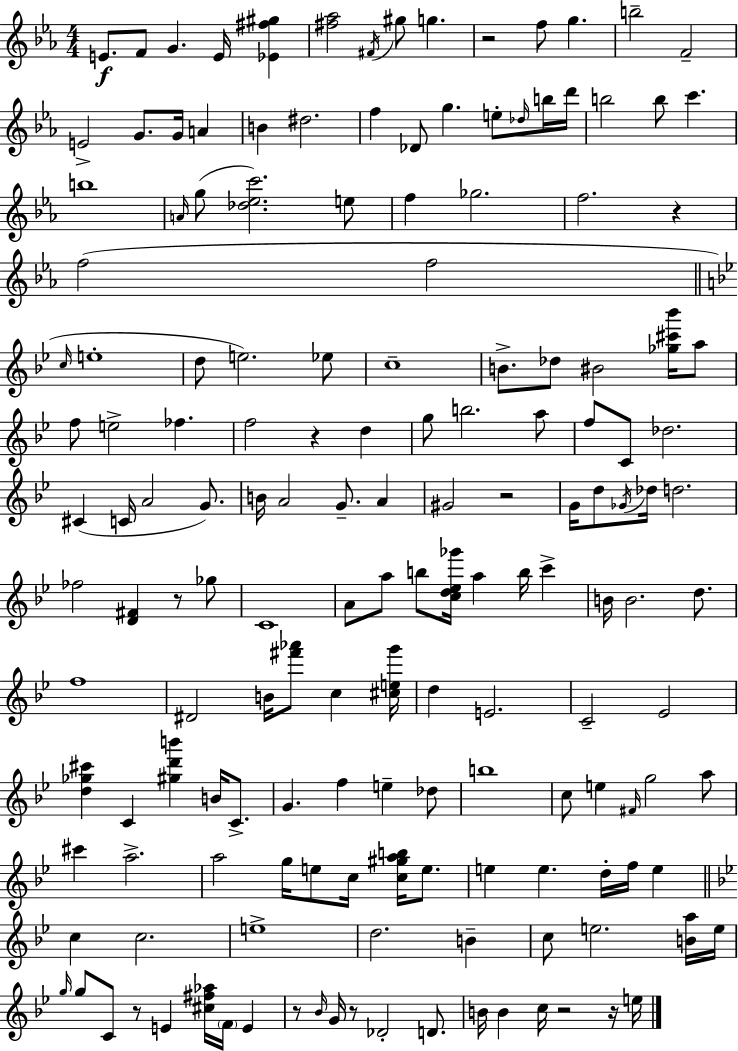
E4/e. F4/e G4/q. E4/s [Eb4,F#5,G#5]/q [F#5,Ab5]/h {F#4/s} G#5/e G5/q. R/h F5/e G5/q. B5/h F4/h E4/h G4/e. G4/s A4/q B4/q D#5/h. F5/q Db4/e G5/q. E5/e {Db5/s} B5/s D6/s B5/h B5/e C6/q. B5/w {A4/s} G5/e [Db5,Eb5,C6]/h. E5/e F5/q Gb5/h. F5/h. R/q F5/h F5/h {C5/s} E5/w D5/e E5/h. Eb5/e C5/w B4/e. Db5/e B#4/h [Gb5,C#6,Bb6]/s A5/e F5/e E5/h Fb5/q. F5/h R/q D5/q G5/e B5/h. A5/e F5/e C4/e Db5/h. C#4/q C4/s A4/h G4/e. B4/s A4/h G4/e. A4/q G#4/h R/h G4/s D5/e {Gb4/s} Db5/s D5/h. Fb5/h [D4,F#4]/q R/e Gb5/e C4/w A4/e A5/e B5/e [C5,D5,Eb5,Gb6]/s A5/q B5/s C6/q B4/s B4/h. D5/e. F5/w D#4/h B4/s [F#6,Ab6]/e C5/q [C#5,E5,G6]/s D5/q E4/h. C4/h Eb4/h [D5,Gb5,C#6]/q C4/q [G#5,D6,B6]/q B4/s C4/e. G4/q. F5/q E5/q Db5/e B5/w C5/e E5/q {F#4/s} G5/h A5/e C#6/q A5/h. A5/h G5/s E5/e C5/s [C5,G#5,A5,B5]/s E5/e. E5/q E5/q. D5/s F5/s E5/q C5/q C5/h. E5/w D5/h. B4/q C5/e E5/h. [B4,A5]/s E5/s {G5/s} G5/e C4/e R/e E4/q [C#5,F#5,Ab5]/s F4/s E4/q R/e {Bb4/s} G4/s R/e Db4/h D4/e. B4/s B4/q C5/s R/h R/s E5/s